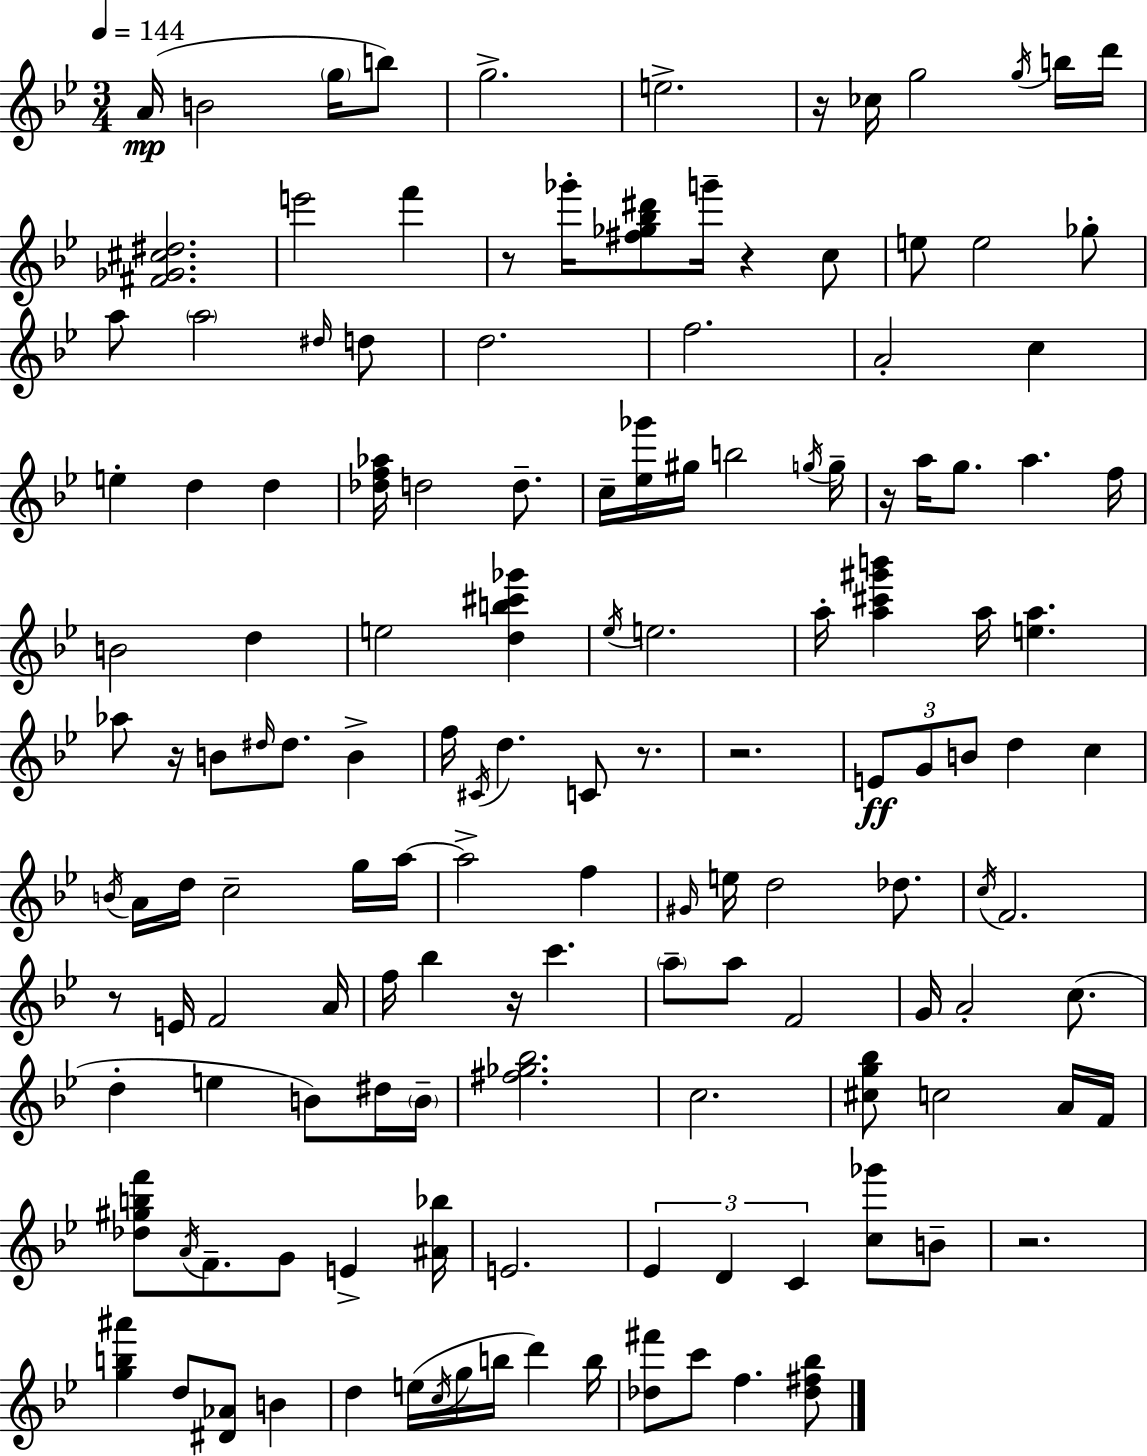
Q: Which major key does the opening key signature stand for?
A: Bb major